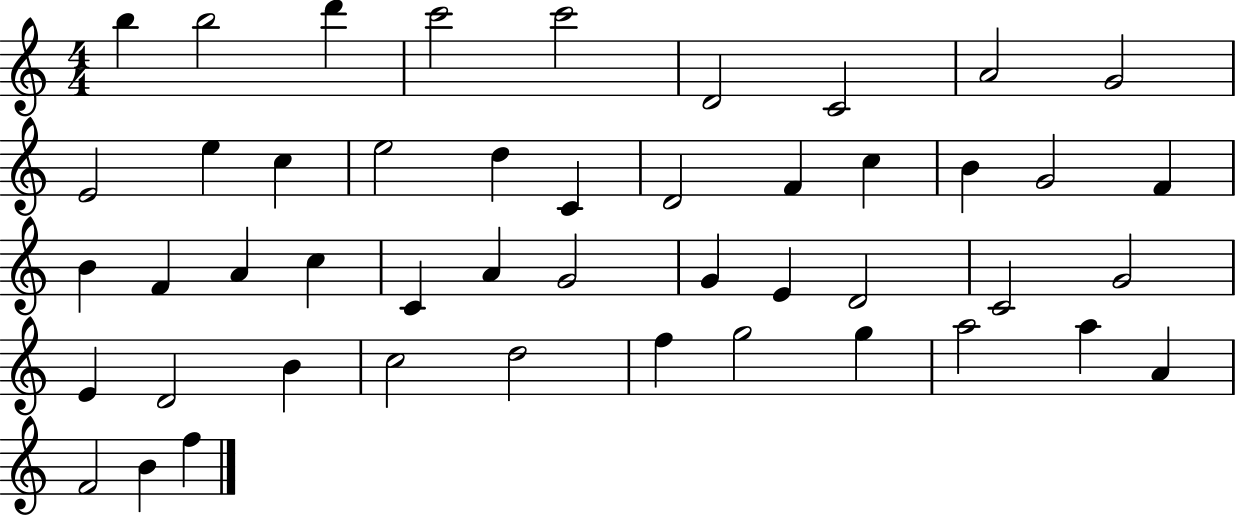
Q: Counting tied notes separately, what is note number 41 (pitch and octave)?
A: G5